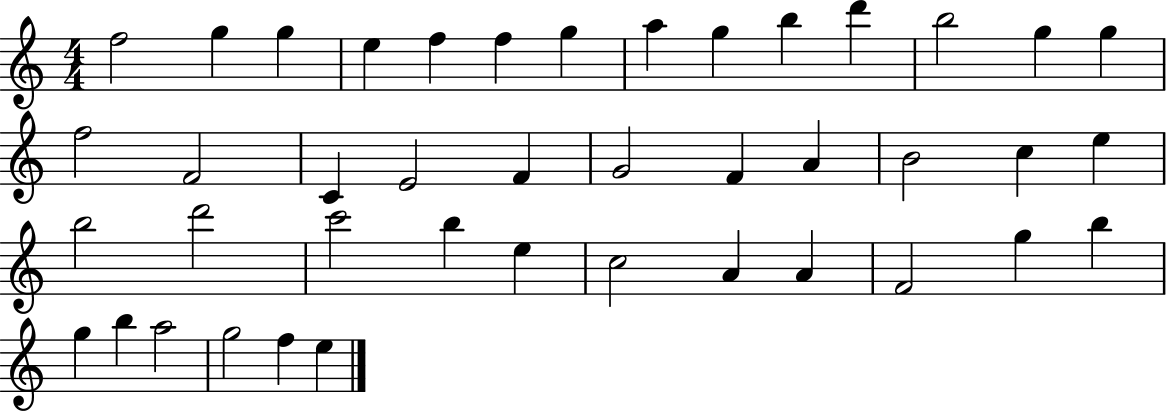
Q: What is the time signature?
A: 4/4